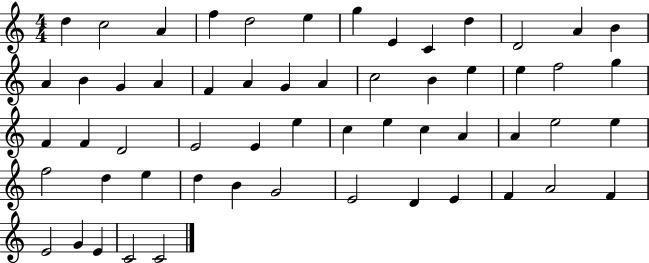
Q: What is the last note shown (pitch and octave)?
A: C4